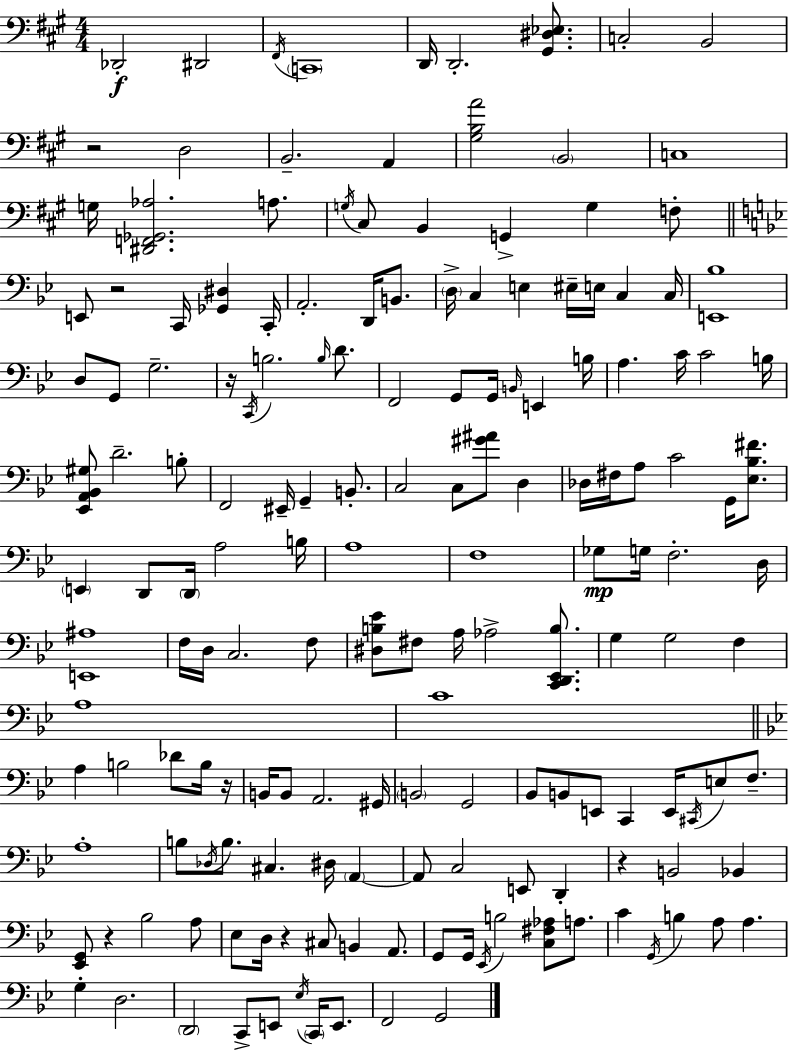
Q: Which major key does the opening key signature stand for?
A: A major